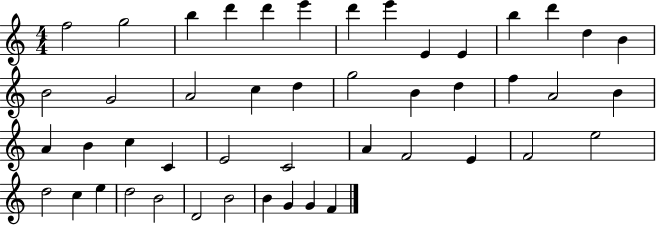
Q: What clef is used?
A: treble